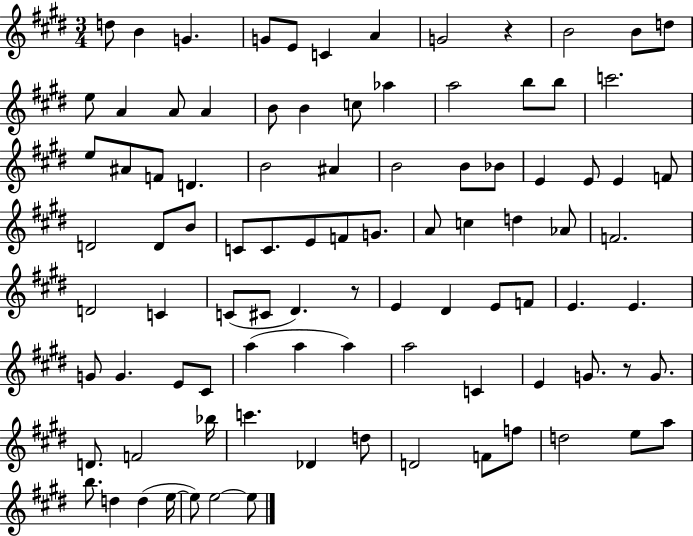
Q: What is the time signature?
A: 3/4